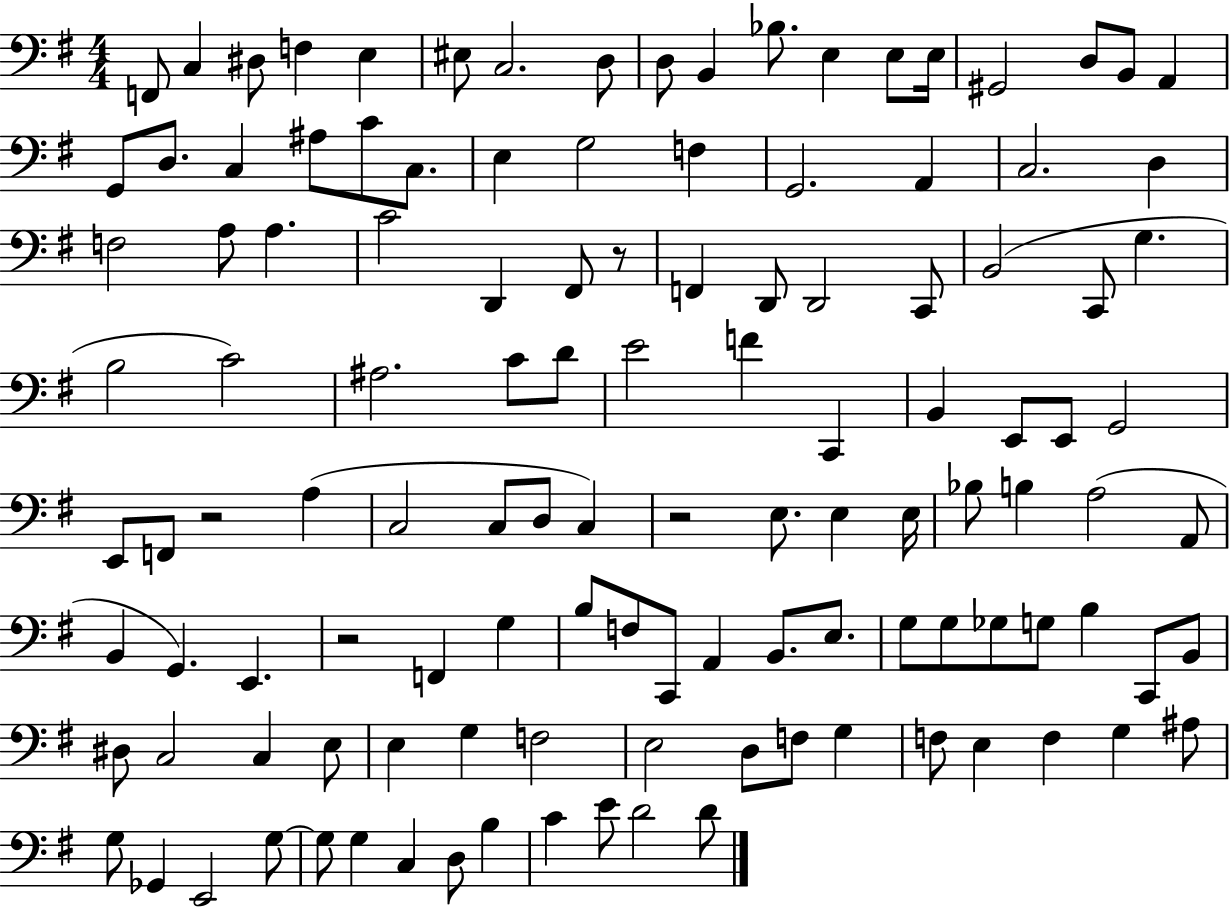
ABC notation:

X:1
T:
M:4/4
L:1/8
K:G clef=bass
=F,, C,2 ^D, =F,2 E,2 | ^E, C,6 D, | D, B,,2 _B,3/2 E,2 E, E,/2 | ^G,,4 D, B,, A,,2 |
G,, D,3/2 C,2 ^A, C C,3/2 | E,2 G,4 =F,2 | G,,6 A,,2 | C,6 D,2 |
=F,4 A, A,3 | C4 D,,2 F,, z | =F,,2 D,, D,,4 C,, | (B,,4 C,, G,3 |
B,4 C4) | ^A,6 C D | E4 =F2 C,,2 | B,,2 E,, E,, G,,4 |
E,, =F,, z4 (A,2 | C,4 C, D, C,2) | z4 E,3/2 E,2 E,/2 | _B, =B,2 (A,4 A,, |
B,,2 G,,3) E,,3 | z4 =F,,2 G,2 | B, =F, C,, A,,2 B,,3/2 E,3/2 | G, G, _G, =G, B,2 C,, B,, |
^D, C,4 C,2 E, | E,2 G,2 =F,4 | E,4 D, =F, G,2 | =F, E,2 =F,2 G,2 ^A, |
G, _G,,2 E,,4 =G,- | G, G,2 C,2 D, B,2 | C2 E D4 D |]